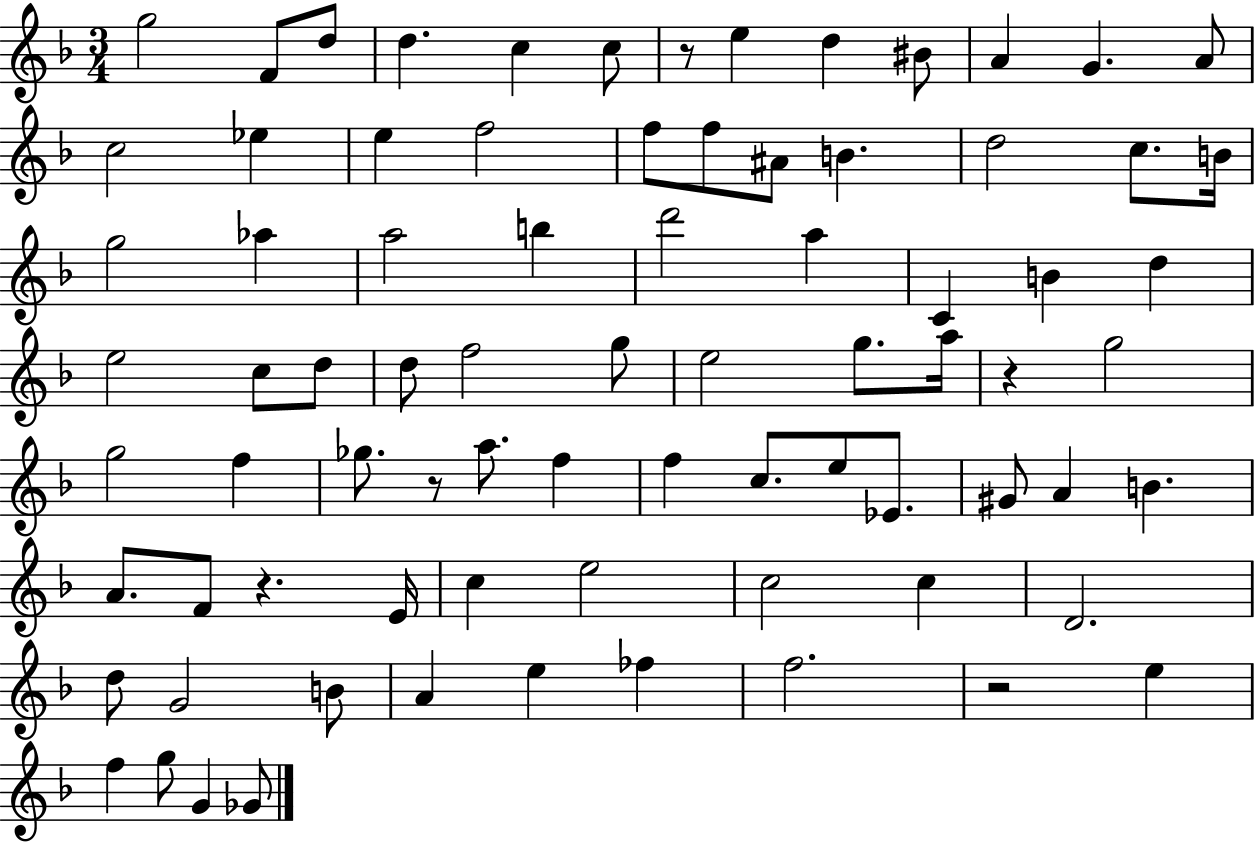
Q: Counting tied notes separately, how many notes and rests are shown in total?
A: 79